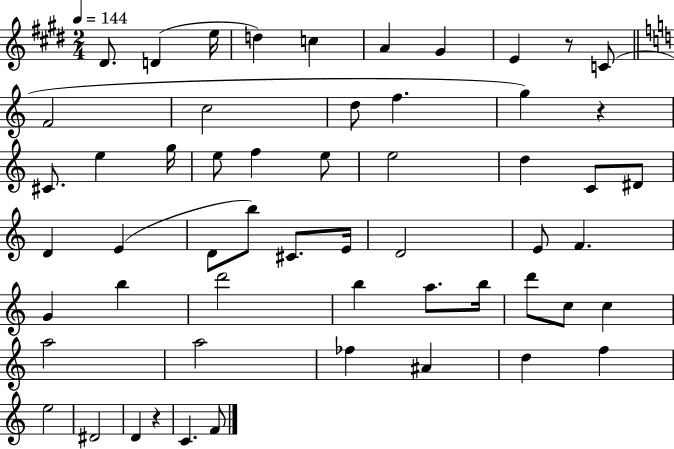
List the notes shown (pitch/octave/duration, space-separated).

D#4/e. D4/q E5/s D5/q C5/q A4/q G#4/q E4/q R/e C4/e F4/h C5/h D5/e F5/q. G5/q R/q C#4/e. E5/q G5/s E5/e F5/q E5/e E5/h D5/q C4/e D#4/e D4/q E4/q D4/e B5/e C#4/e. E4/s D4/h E4/e F4/q. G4/q B5/q D6/h B5/q A5/e. B5/s D6/e C5/e C5/q A5/h A5/h Fb5/q A#4/q D5/q F5/q E5/h D#4/h D4/q R/q C4/q. F4/e